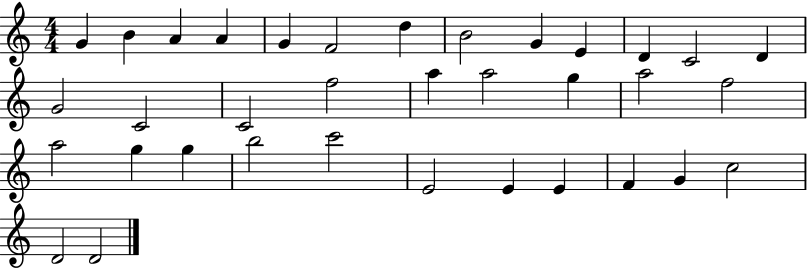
G4/q B4/q A4/q A4/q G4/q F4/h D5/q B4/h G4/q E4/q D4/q C4/h D4/q G4/h C4/h C4/h F5/h A5/q A5/h G5/q A5/h F5/h A5/h G5/q G5/q B5/h C6/h E4/h E4/q E4/q F4/q G4/q C5/h D4/h D4/h